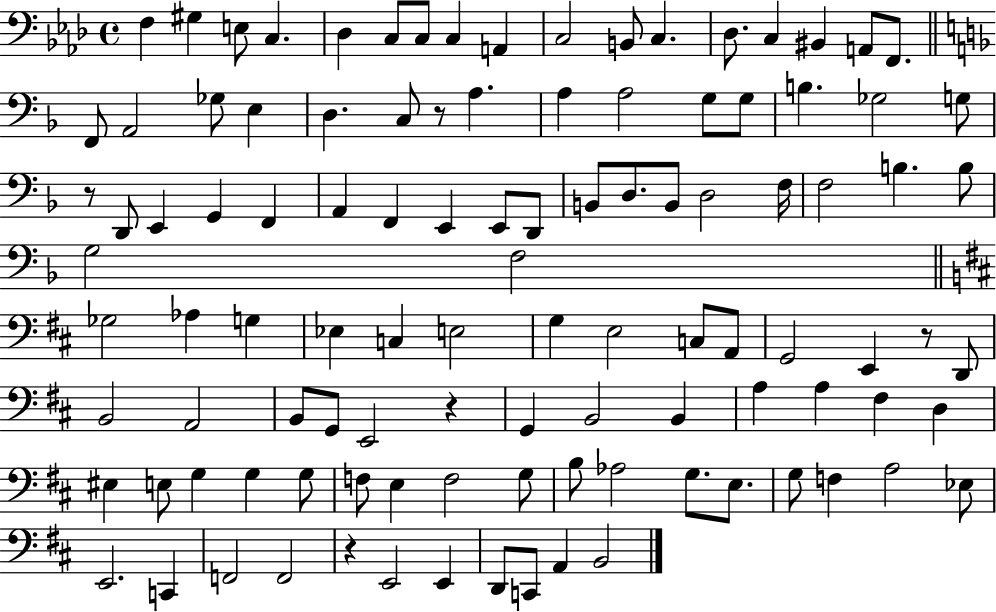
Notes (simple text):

F3/q G#3/q E3/e C3/q. Db3/q C3/e C3/e C3/q A2/q C3/h B2/e C3/q. Db3/e. C3/q B#2/q A2/e F2/e. F2/e A2/h Gb3/e E3/q D3/q. C3/e R/e A3/q. A3/q A3/h G3/e G3/e B3/q. Gb3/h G3/e R/e D2/e E2/q G2/q F2/q A2/q F2/q E2/q E2/e D2/e B2/e D3/e. B2/e D3/h F3/s F3/h B3/q. B3/e G3/h F3/h Gb3/h Ab3/q G3/q Eb3/q C3/q E3/h G3/q E3/h C3/e A2/e G2/h E2/q R/e D2/e B2/h A2/h B2/e G2/e E2/h R/q G2/q B2/h B2/q A3/q A3/q F#3/q D3/q E#3/q E3/e G3/q G3/q G3/e F3/e E3/q F3/h G3/e B3/e Ab3/h G3/e. E3/e. G3/e F3/q A3/h Eb3/e E2/h. C2/q F2/h F2/h R/q E2/h E2/q D2/e C2/e A2/q B2/h